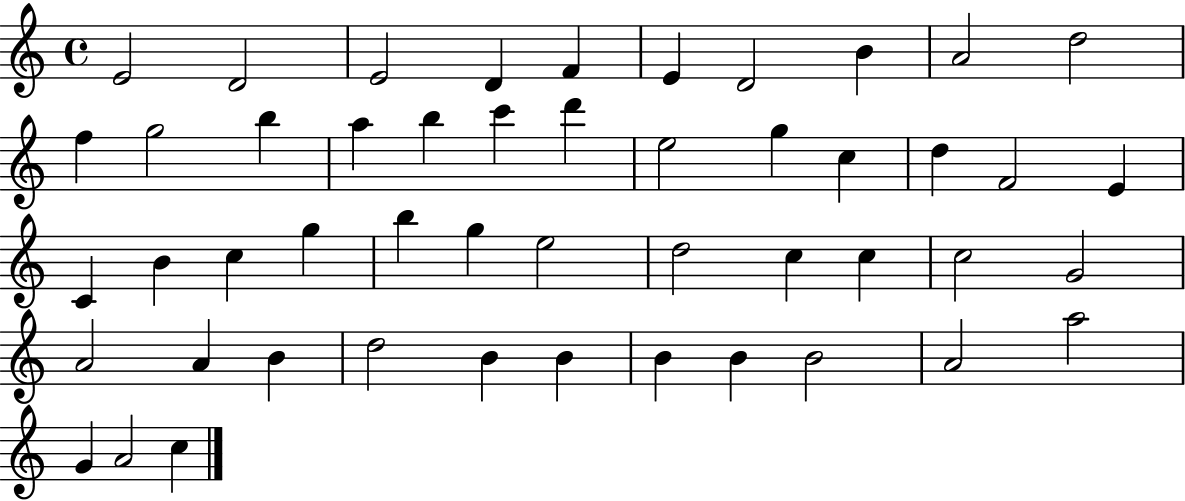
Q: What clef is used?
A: treble